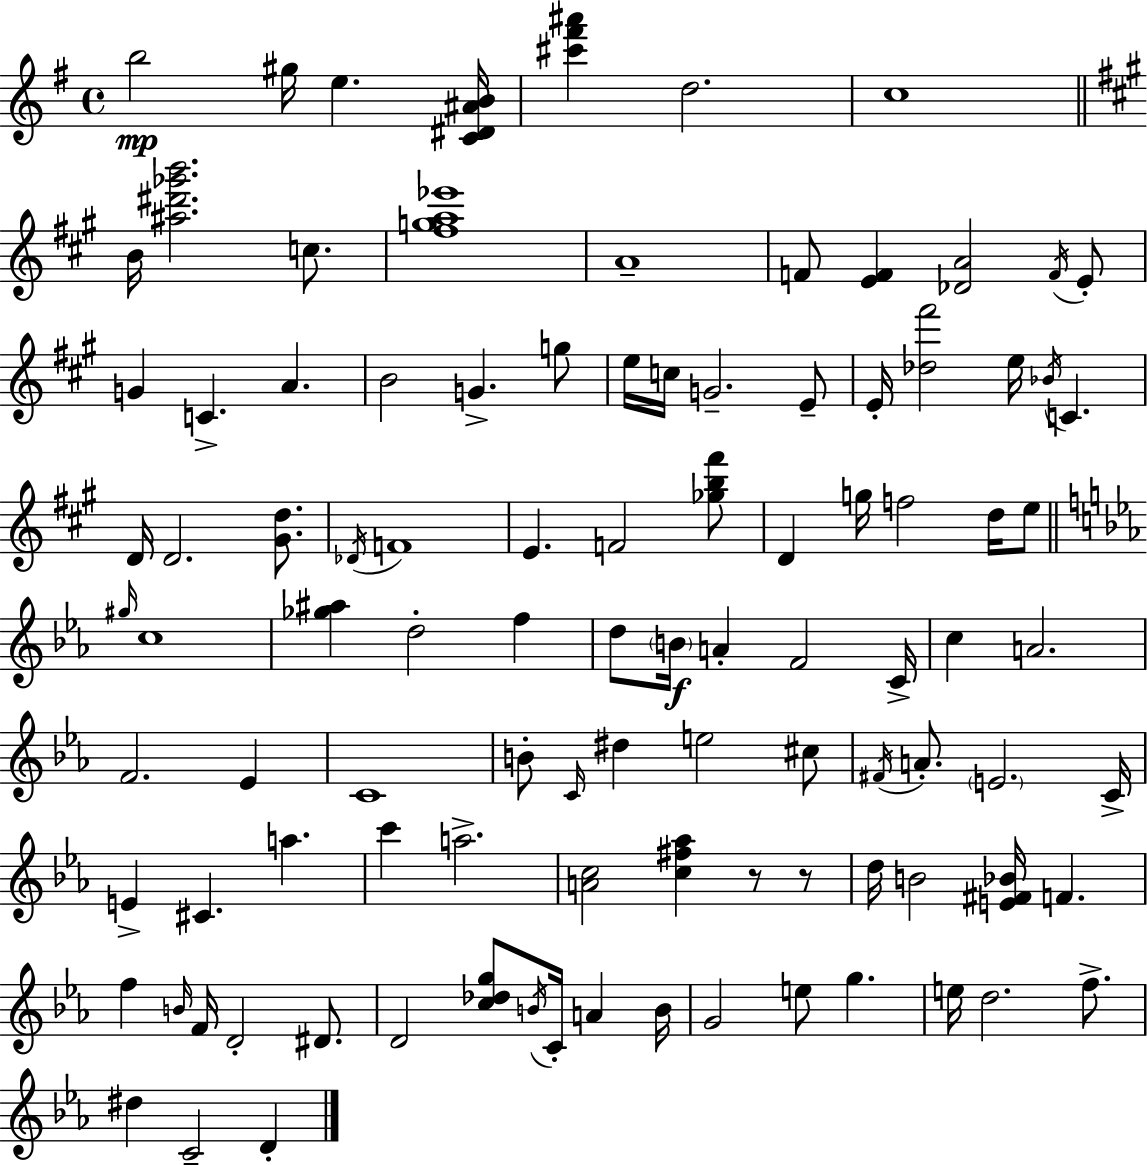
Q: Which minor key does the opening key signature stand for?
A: E minor